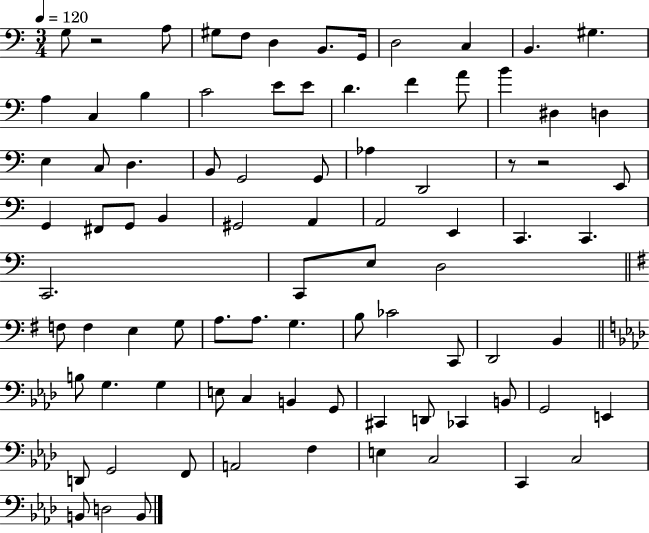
{
  \clef bass
  \numericTimeSignature
  \time 3/4
  \key c \major
  \tempo 4 = 120
  g8 r2 a8 | gis8 f8 d4 b,8. g,16 | d2 c4 | b,4. gis4. | \break a4 c4 b4 | c'2 e'8 e'8 | d'4. f'4 a'8 | b'4 dis4 d4 | \break e4 c8 d4. | b,8 g,2 g,8 | aes4 d,2 | r8 r2 e,8 | \break g,4 fis,8 g,8 b,4 | gis,2 a,4 | a,2 e,4 | c,4. c,4. | \break c,2. | c,8 e8 d2 | \bar "||" \break \key g \major f8 f4 e4 g8 | a8. a8. g4. | b8 ces'2 c,8 | d,2 b,4 | \break \bar "||" \break \key aes \major b8 g4. g4 | e8 c4 b,4 g,8 | cis,4 d,8 ces,4 b,8 | g,2 e,4 | \break d,8 g,2 f,8 | a,2 f4 | e4 c2 | c,4 c2 | \break b,8 d2 b,8 | \bar "|."
}